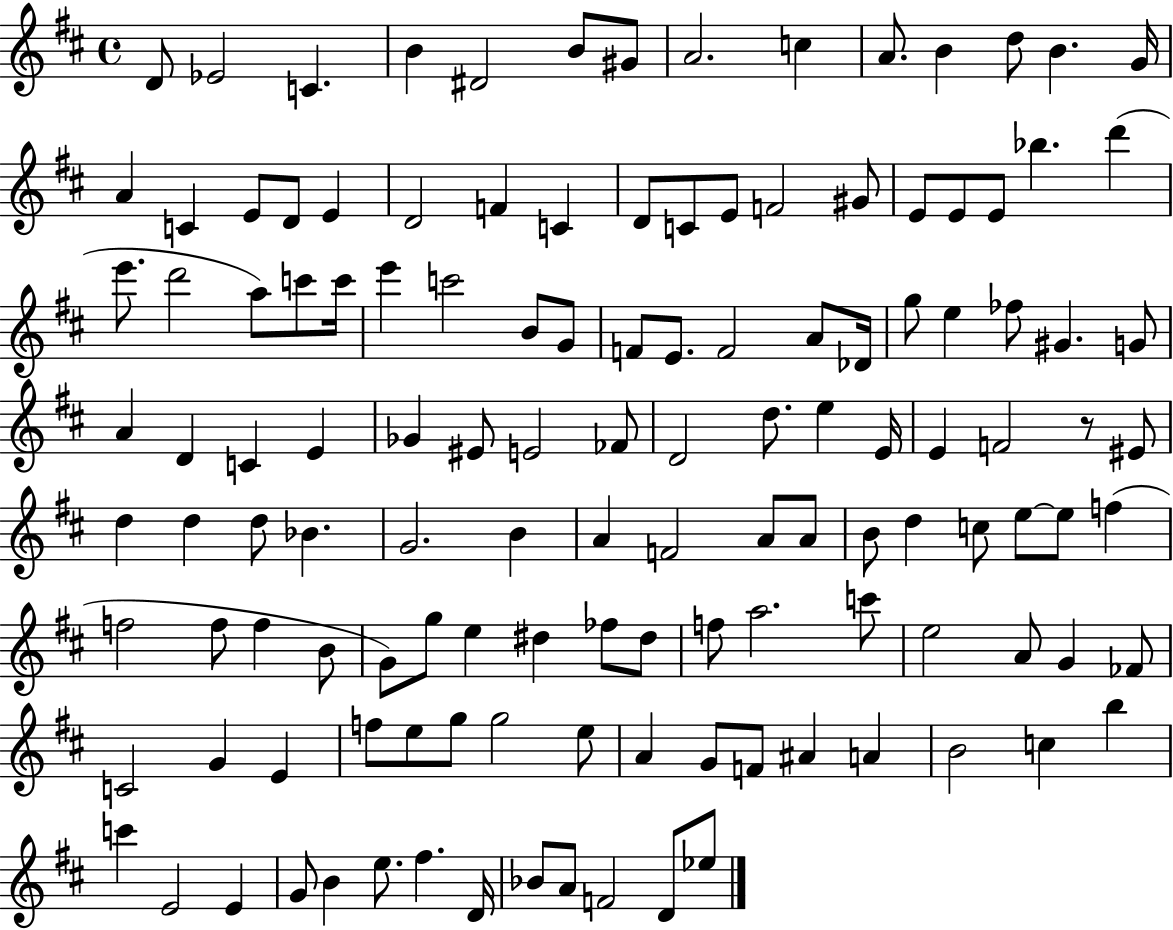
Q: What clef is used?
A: treble